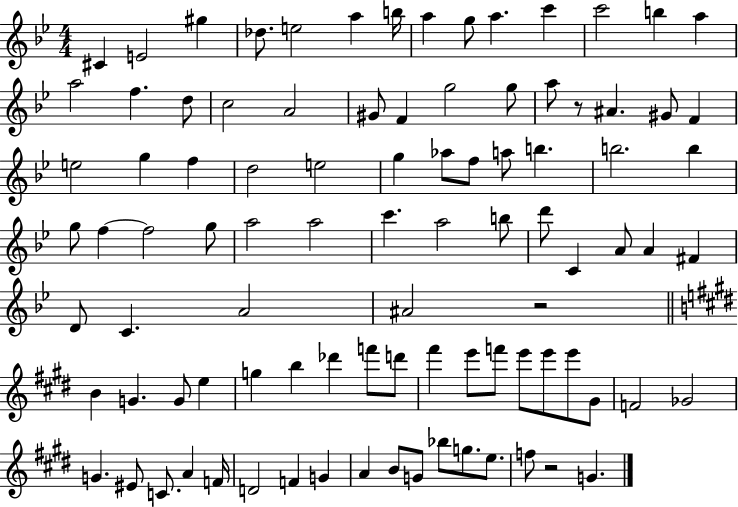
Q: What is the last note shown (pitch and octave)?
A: G4